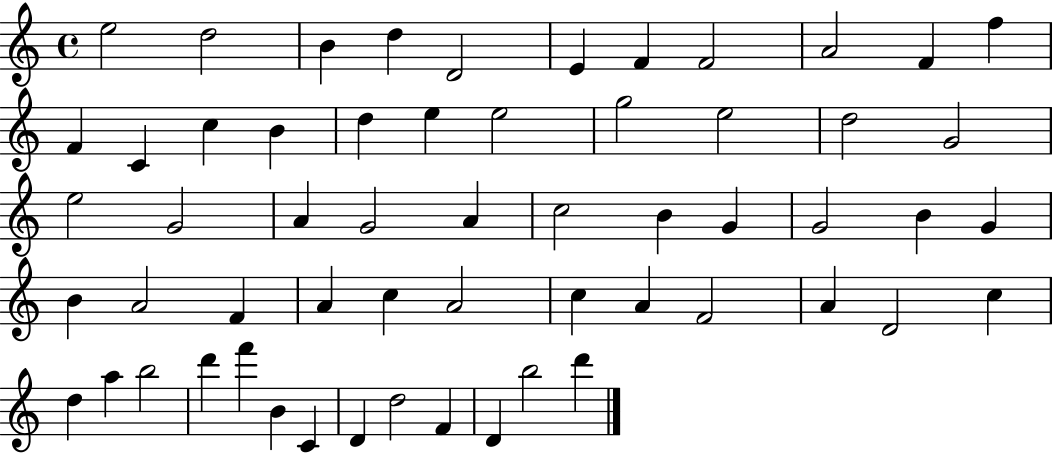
E5/h D5/h B4/q D5/q D4/h E4/q F4/q F4/h A4/h F4/q F5/q F4/q C4/q C5/q B4/q D5/q E5/q E5/h G5/h E5/h D5/h G4/h E5/h G4/h A4/q G4/h A4/q C5/h B4/q G4/q G4/h B4/q G4/q B4/q A4/h F4/q A4/q C5/q A4/h C5/q A4/q F4/h A4/q D4/h C5/q D5/q A5/q B5/h D6/q F6/q B4/q C4/q D4/q D5/h F4/q D4/q B5/h D6/q